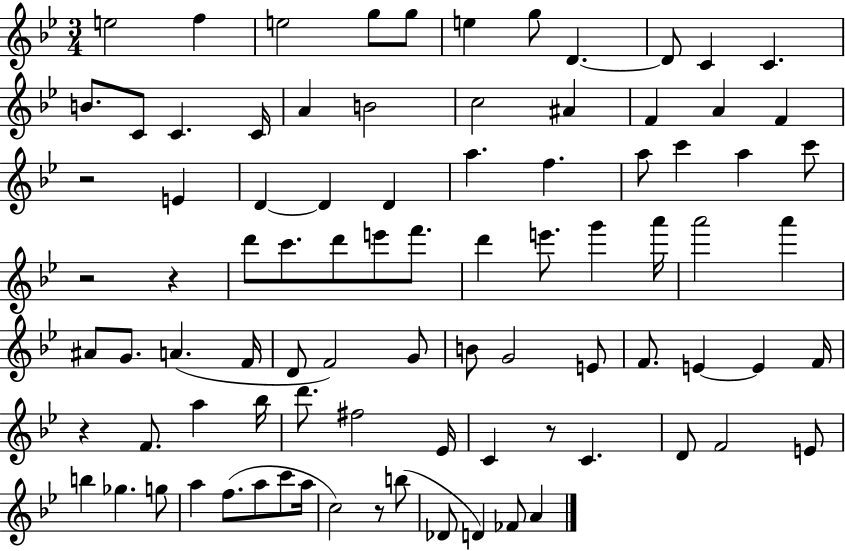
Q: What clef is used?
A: treble